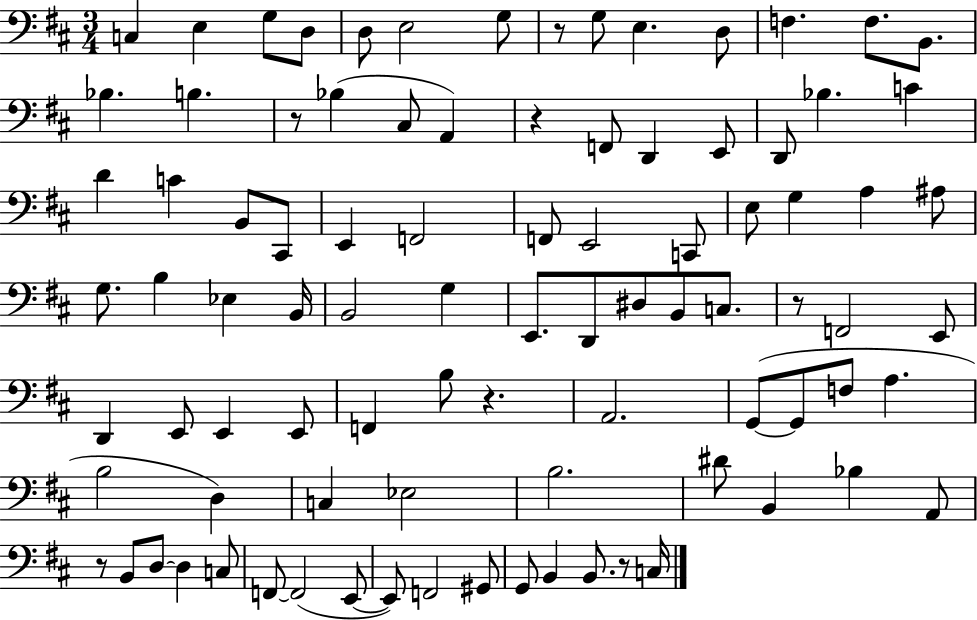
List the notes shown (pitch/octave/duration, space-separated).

C3/q E3/q G3/e D3/e D3/e E3/h G3/e R/e G3/e E3/q. D3/e F3/q. F3/e. B2/e. Bb3/q. B3/q. R/e Bb3/q C#3/e A2/q R/q F2/e D2/q E2/e D2/e Bb3/q. C4/q D4/q C4/q B2/e C#2/e E2/q F2/h F2/e E2/h C2/e E3/e G3/q A3/q A#3/e G3/e. B3/q Eb3/q B2/s B2/h G3/q E2/e. D2/e D#3/e B2/e C3/e. R/e F2/h E2/e D2/q E2/e E2/q E2/e F2/q B3/e R/q. A2/h. G2/e G2/e F3/e A3/q. B3/h D3/q C3/q Eb3/h B3/h. D#4/e B2/q Bb3/q A2/e R/e B2/e D3/e D3/q C3/e F2/e F2/h E2/e E2/e F2/h G#2/e G2/e B2/q B2/e. R/e C3/s